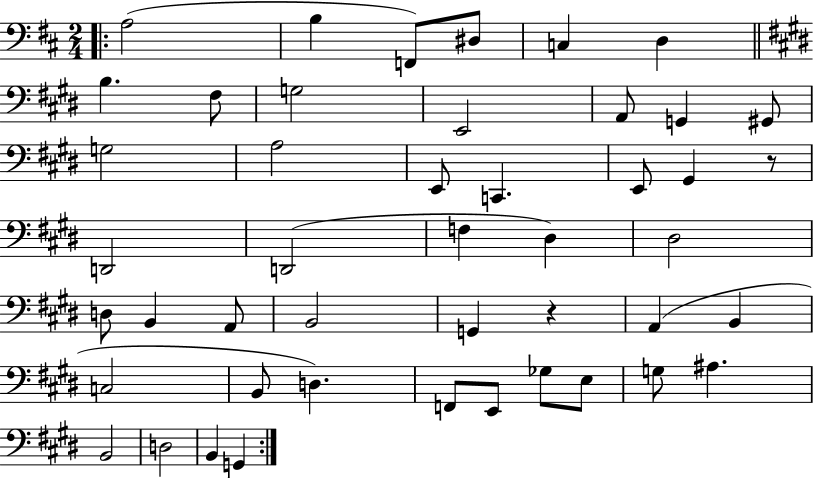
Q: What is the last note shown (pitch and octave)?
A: G2